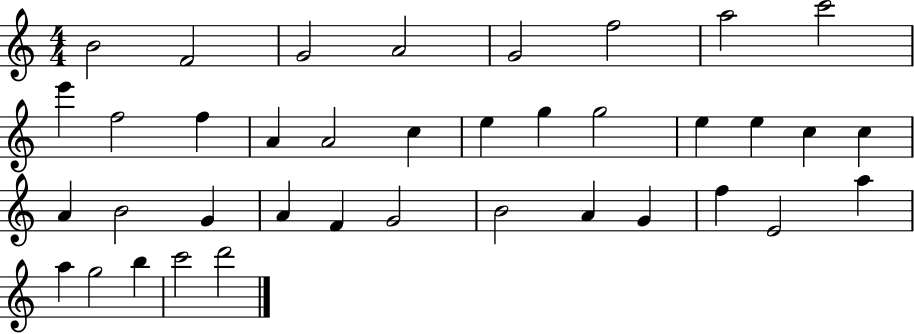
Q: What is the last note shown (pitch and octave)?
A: D6